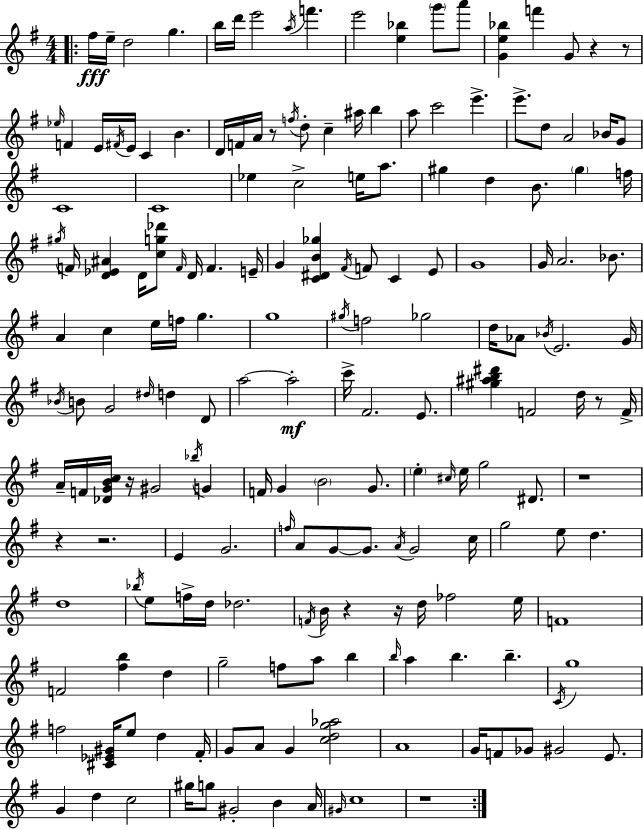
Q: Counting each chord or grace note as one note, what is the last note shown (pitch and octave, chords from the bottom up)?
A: C5